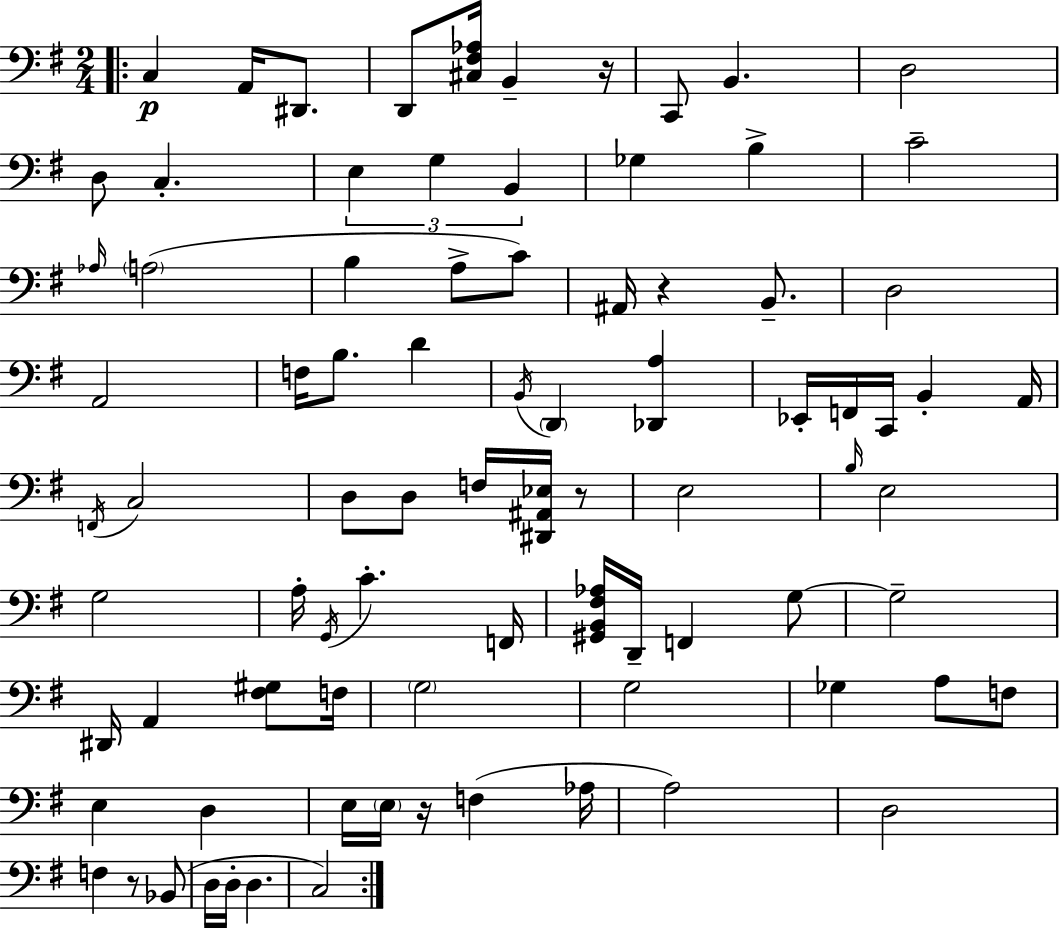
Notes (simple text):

C3/q A2/s D#2/e. D2/e [C#3,F#3,Ab3]/s B2/q R/s C2/e B2/q. D3/h D3/e C3/q. 3(E3/q G3/q B2/q) Gb3/q B3/q C4/h {Ab3/s} A3/h B3/q A3/e C4/e A#2/s R/q B2/e. D3/h A2/h F3/s B3/e. D4/q {B2/s} D2/q [Db2,A3]/q Eb2/s F2/s C2/s B2/q A2/s {F2/s} C3/h D3/e D3/e F3/s [D#2,A#2,Eb3]/s R/e E3/h {B3/s} E3/h G3/h A3/s {G2/s} C4/q. F2/s [G#2,B2,F#3,Ab3]/s D2/s F2/q G3/e G3/h D#2/s A2/q [F#3,G#3]/e F3/s G3/h G3/h Gb3/q A3/e F3/e E3/q D3/q E3/s E3/s R/s F3/q Ab3/s A3/h D3/h F3/q R/e Bb2/e D3/s D3/s D3/q. C3/h